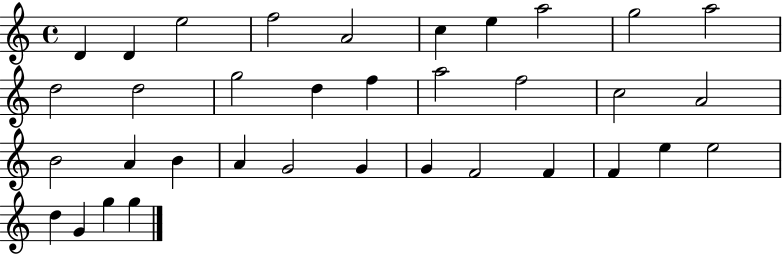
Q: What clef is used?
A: treble